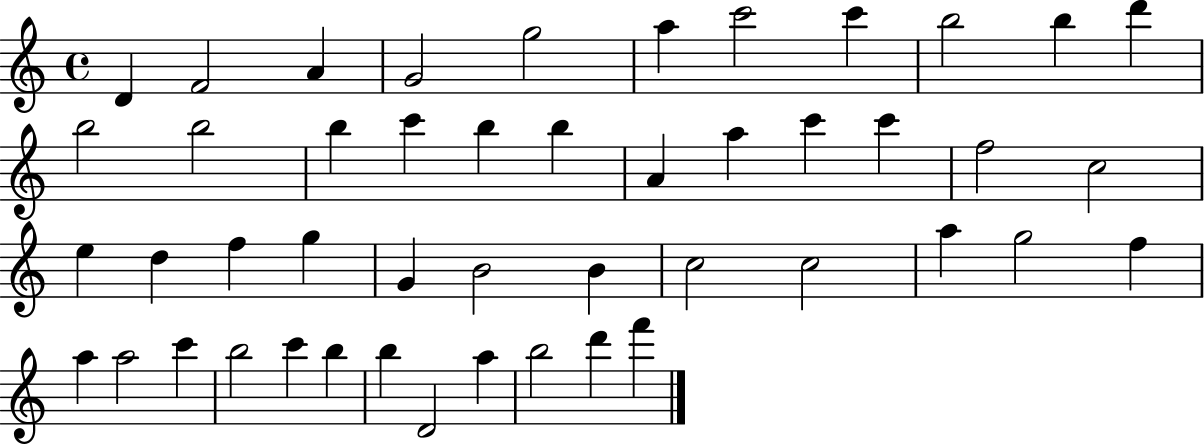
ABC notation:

X:1
T:
M:C
L:1/8
K:C
D2 F4 A2 | G4 g4 | a2 c'4 c'2 | b4 b2 d'2 |
b4 b4 | b2 c'2 b2 b2 | A2 a2 c'2 c'2 | f4 c4 |
e2 d2 f2 g2 | G2 B4 B2 | c4 c4 | a2 g4 f2 |
a2 a4 c'2 | b4 c'2 b2 | b2 D4 a2 | b4 d'2 f'2 |]